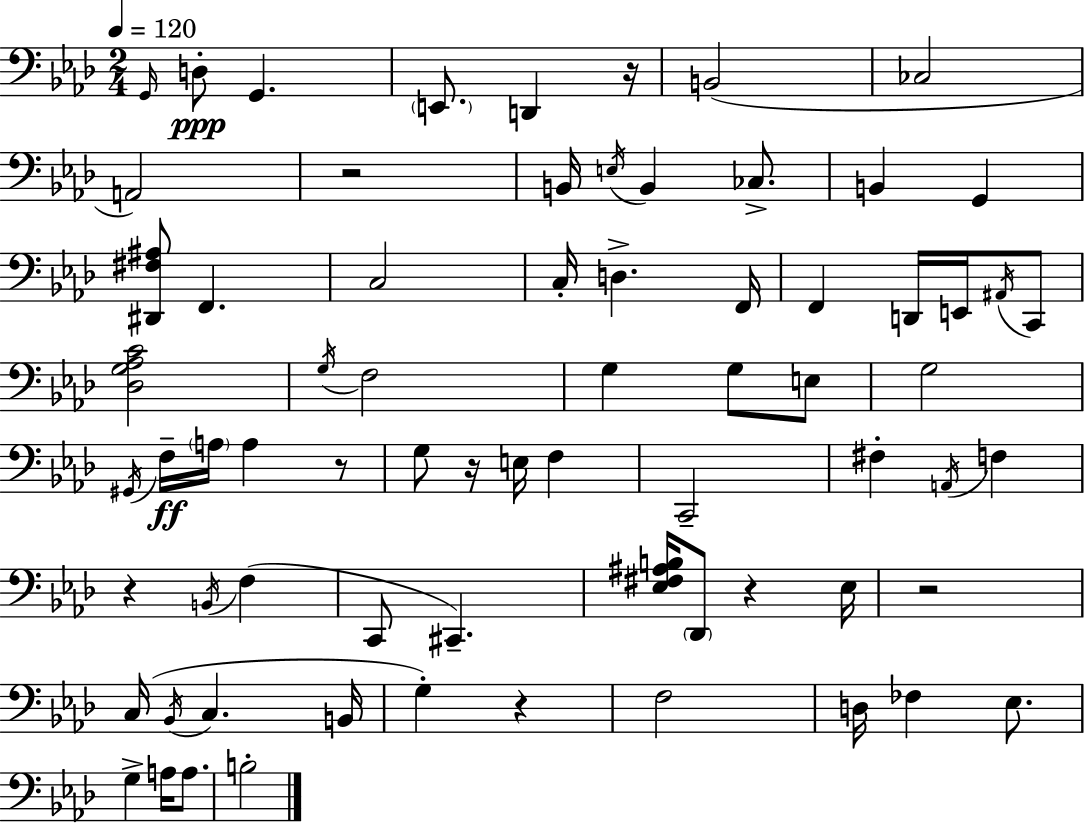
{
  \clef bass
  \numericTimeSignature
  \time 2/4
  \key f \minor
  \tempo 4 = 120
  \grace { g,16 }\ppp d8-. g,4. | \parenthesize e,8. d,4 r16 | b,2( | ces2 | \break a,2) | r2 | b,16 \acciaccatura { e16 } b,4 ces8.-> | b,4 g,4 | \break <dis, fis ais>8 f,4. | c2 | c16-. d4.-> f,16 | f,4 d,16 e,16 \acciaccatura { ais,16 } c,8 | \break <des g aes c'>2 | \acciaccatura { g16 } f2 | g4 g8 e8 | g2 | \break \acciaccatura { gis,16 } f16--\ff \parenthesize a16 a4 r8 | g8 r16 e16 f4 | c,2-- | fis4-. \acciaccatura { a,16 } f4 | \break r4 \acciaccatura { b,16 }( f4 | c,8 cis,4.--) | <ees fis ais b>16 \parenthesize des,8 r4 ees16 | r2 | \break c16( \acciaccatura { bes,16 } c4. b,16 | g4-.) r4 | f2 | d16 fes4 ees8. | \break g4-> a16 a8. | b2-. | \bar "|."
}